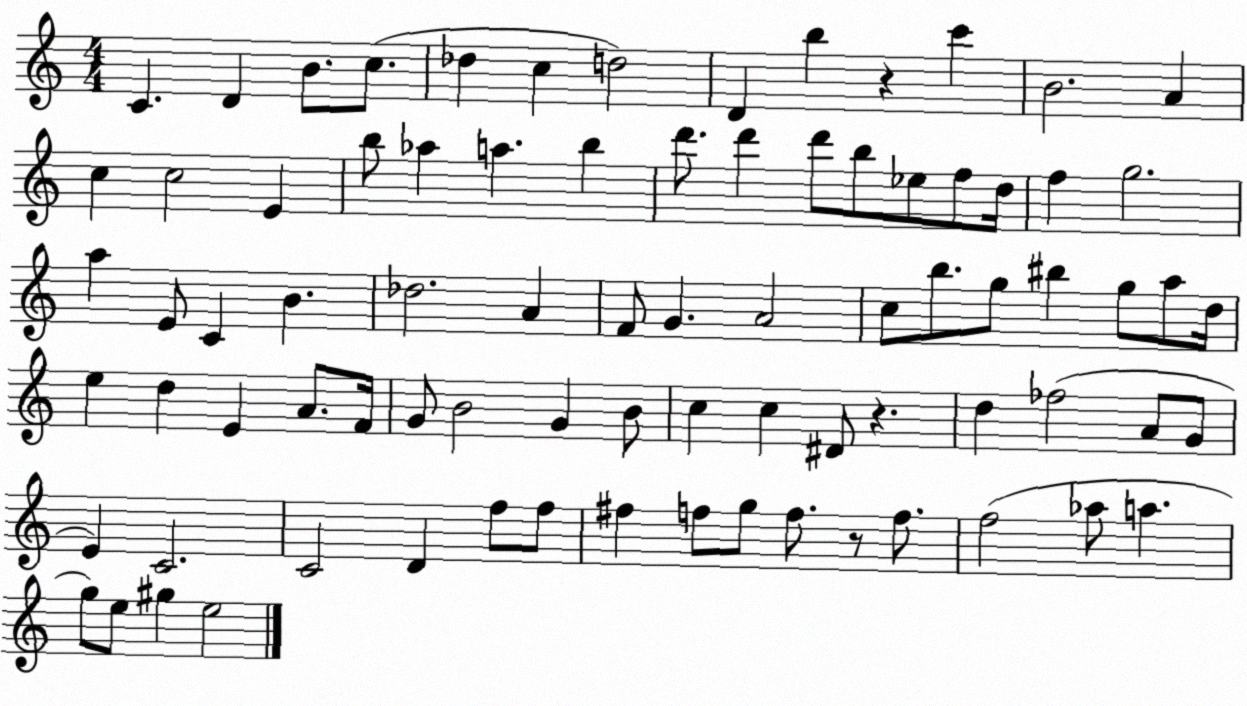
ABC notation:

X:1
T:
M:4/4
L:1/8
K:C
C3 D2 B3/2 (c3/2 | _d2 c2 =d4) | D2 b2 z2 c'2 | B6 A2 |
c2 c4 E2 | b _a2 =a3 b2 | d'3/2 d'2 d' b _e f d/2 | f2 g6 |
a2 E C2 B3 | _d6 A2 | F G3 A4 | c b3/2 g ^b2 g a d/2 |
e2 d2 E2 A3/2 F/2 | G B4 G2 B | c2 c2 ^D z3 | d2 (_f4 A G |
E2) C6 | C4 D2 f f | ^f2 =f g =f3/2 z =f3/2 | (f4 _a =a3 |
g) e ^g2 e4 |]